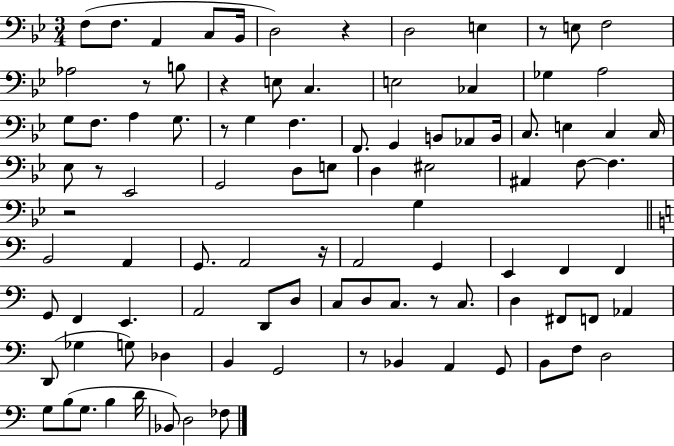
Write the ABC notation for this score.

X:1
T:
M:3/4
L:1/8
K:Bb clef=bass
(F, F,3/2 A,,2 C, B,,/2 | D,4) z2 | D,4 =E,2 | z =E, F,4 |
_A,4 z =B, | z2 =E, C,3 | =E,4 _C,2 | _G,2 A,4 |
G, F,3/2 A,2 G,3/2 | z G,2 F,3 | F,,3/2 G,,2 =B,, _A,, =B,,/2 | C,3/2 =E,2 C,2 C,/2 |
E, z E,,4 | G,,4 D, =E, | D,2 ^E,4 | ^A,,2 F,- F,3 |
z4 G,2 ||
K:C clef=bass
B,,4 A,,2 | G,,3/2 A,,4 z/2 | A,,4 G,,2 | E,,2 F,,2 F,,2 |
G,, F,,2 E,,3 | A,,4 D,, D, | C, D, C,3/2 z C,3/2 | D,2 ^F,, =F,, _A,,2 |
(D,, _G,2 =G,) _D,2 | B,,2 G,,4 | z _B,,2 A,,2 G,, | B,, F, D,4 |
G, (B, G,3/2 B,2 D/2 | _B,,) D,4 _F, |]